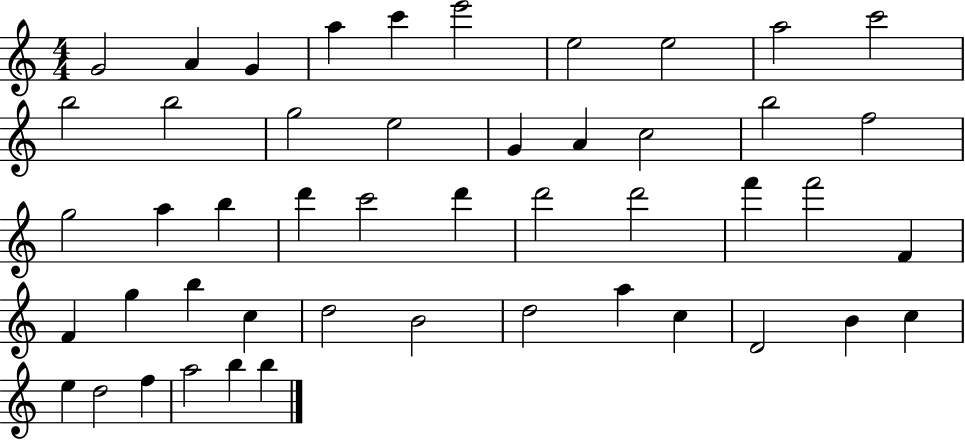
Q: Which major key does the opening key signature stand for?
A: C major